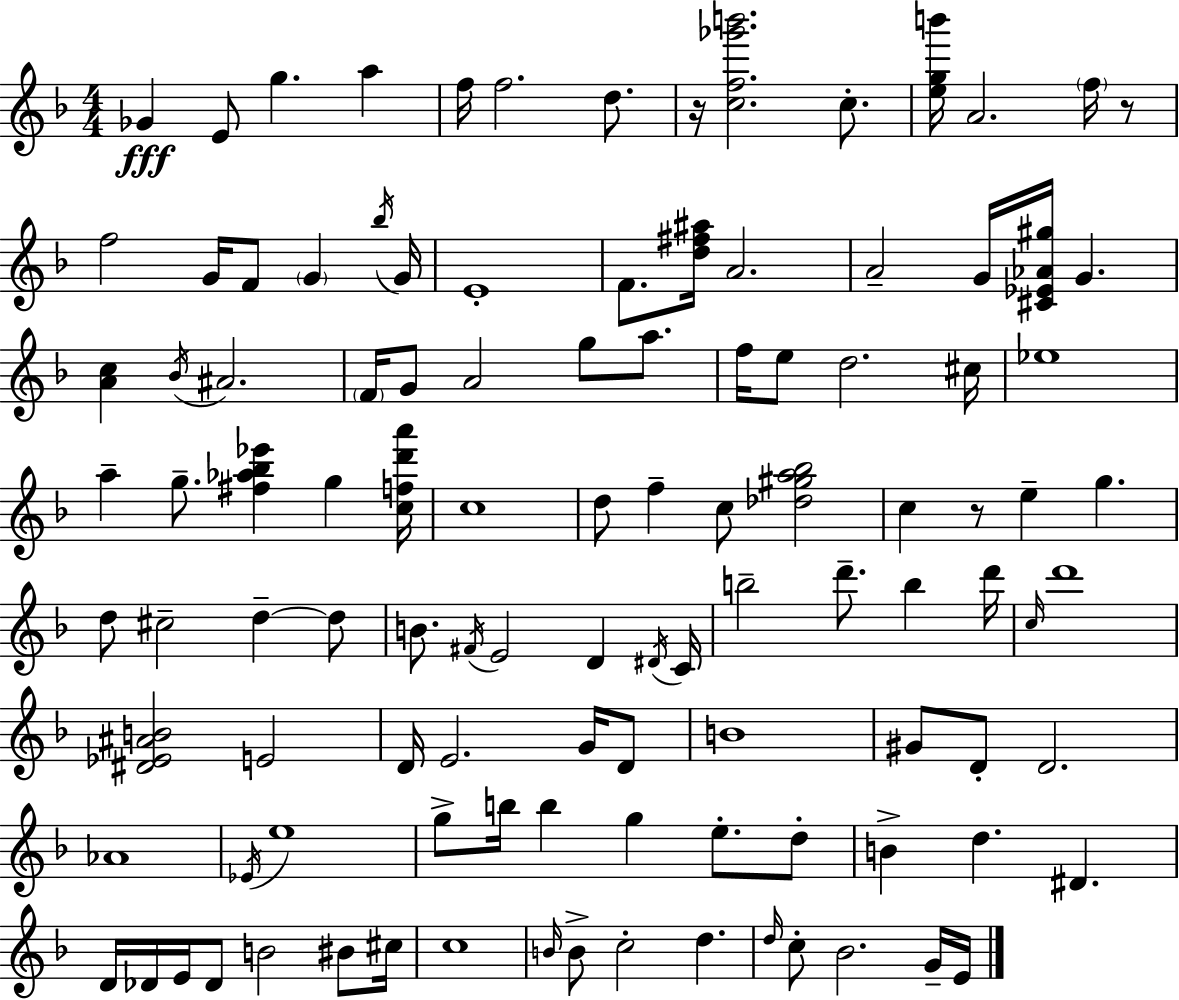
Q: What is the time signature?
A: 4/4